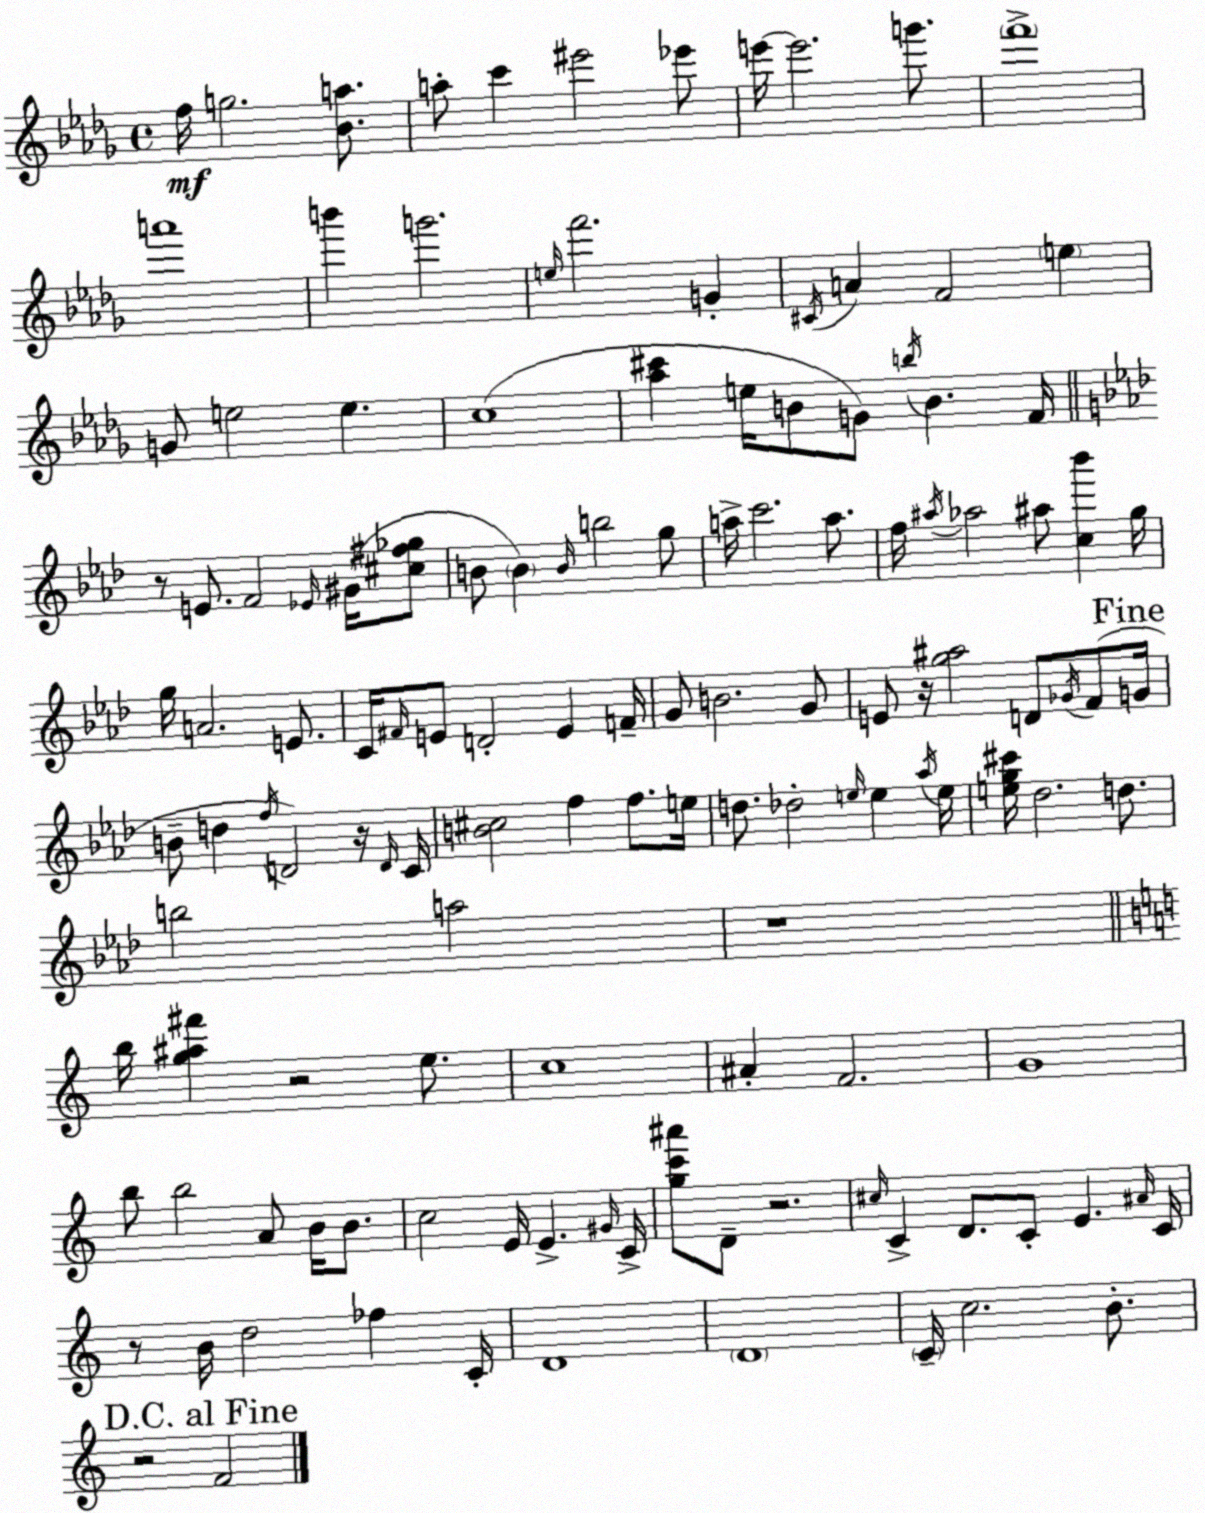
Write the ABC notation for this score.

X:1
T:
M:C
L:1/8
K:Bbm
!mf!f/2 =g6 [B=a]3/2 | .=a c'2 ^e'4 _e' | =e'/2- =e'6 =g'3/2 | !accent!f'8 |
=a'8 | =b'2 =g'6 | {=e/2} f'6 .=G2 | {/^C/2} =A2 F4 =e2 |
=G =e4 =e3 | (c8 | [a^c']2 =e/2 =B =G) {/=b/2} =B3 F/2 ||
K:Ab
z =E3/2 F4 {_E/2} (^G/2 [^c^f_g] | =B =B2) {=B/2} =b4 g | !accent!=a/2 c'6 =a3/2 | f/2 {/^a/2} _a4 ^a [cb']2 g/2 |
g/2 =A6 =E3/2 | C/2 {^F/2} =E .=D4 =E2 !tenuto!=F/2 | G =B6 G | =E z/2 [g^a]4 =D {/_G/2} (F =G/2 "^Fine"|
!tenuto!=B =d2 {/f/2} =D4) z/2 {=D/2} C/2 | [=B^c]4 f2 f3/2 =e/2 | =d3/2 ._d4 {=e/2} =e2 {/a/2} =e/2 | [=eg^c']/2 d6 =d3/2 |
=b4 =a4 | z8 ||
K:Am
b/2 [g^a^f']2 z4 e3/2 | c8 | .^A2 F6 | G8 |
b b4 A B/2 B3/2 | c4 E/2 !accent!E3 {^G/2} !accent!C/2 | [gc'^a'] !tenuto!D z6 | {^c/2} !accent!=C2 D3/2 .=C E3 {^A/2} =C/2 |
z B/2 d4 _f2 .C/2 | D8 | D8 | !tenuto!C/2 c6 .B3/2 |
z4 F4 "^D.C. al Fine"|]